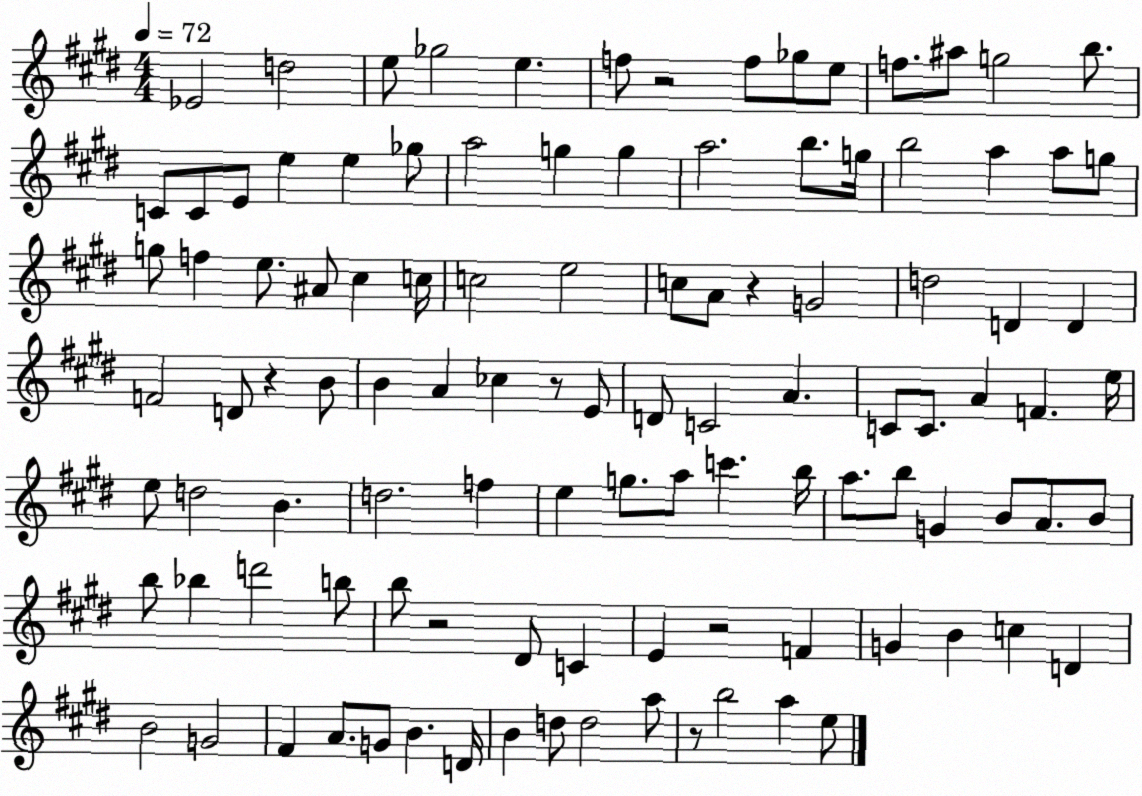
X:1
T:
M:4/4
L:1/8
Q:1/4=72
K:E
_E4 =d4 | e _g4 e3 | =f z4 =f _g e | =f3/2 ^a =g4 b3/2 |
=C =C E e2 e2 _g | a4 =g2 =g2 | a6 b3/2 =g/2 | b4 a2 a =g |
=g =f2 e3/2 ^A c2 =c/2 | =c4 e4 | =c A z2 =G4 | =d4 =D2 =D2 |
=F4 =D z2 B | B2 A2 _c2 z E | =D =C4 A3 | =C =C3/2 A2 =F3 e/2 |
e =d4 B3 | =d6 =f2 | e2 =g3/2 a =c'3 b/2 | a3/2 b =G2 B A3/2 B |
b _b2 =d'4 =b | b z4 D =C2 | E2 z4 =F2 | =G2 B2 =c2 =D2 |
B4 =G4 | F2 A3/2 =G B3 =D/2 | B2 =d =d4 a | z b4 a2 e |]